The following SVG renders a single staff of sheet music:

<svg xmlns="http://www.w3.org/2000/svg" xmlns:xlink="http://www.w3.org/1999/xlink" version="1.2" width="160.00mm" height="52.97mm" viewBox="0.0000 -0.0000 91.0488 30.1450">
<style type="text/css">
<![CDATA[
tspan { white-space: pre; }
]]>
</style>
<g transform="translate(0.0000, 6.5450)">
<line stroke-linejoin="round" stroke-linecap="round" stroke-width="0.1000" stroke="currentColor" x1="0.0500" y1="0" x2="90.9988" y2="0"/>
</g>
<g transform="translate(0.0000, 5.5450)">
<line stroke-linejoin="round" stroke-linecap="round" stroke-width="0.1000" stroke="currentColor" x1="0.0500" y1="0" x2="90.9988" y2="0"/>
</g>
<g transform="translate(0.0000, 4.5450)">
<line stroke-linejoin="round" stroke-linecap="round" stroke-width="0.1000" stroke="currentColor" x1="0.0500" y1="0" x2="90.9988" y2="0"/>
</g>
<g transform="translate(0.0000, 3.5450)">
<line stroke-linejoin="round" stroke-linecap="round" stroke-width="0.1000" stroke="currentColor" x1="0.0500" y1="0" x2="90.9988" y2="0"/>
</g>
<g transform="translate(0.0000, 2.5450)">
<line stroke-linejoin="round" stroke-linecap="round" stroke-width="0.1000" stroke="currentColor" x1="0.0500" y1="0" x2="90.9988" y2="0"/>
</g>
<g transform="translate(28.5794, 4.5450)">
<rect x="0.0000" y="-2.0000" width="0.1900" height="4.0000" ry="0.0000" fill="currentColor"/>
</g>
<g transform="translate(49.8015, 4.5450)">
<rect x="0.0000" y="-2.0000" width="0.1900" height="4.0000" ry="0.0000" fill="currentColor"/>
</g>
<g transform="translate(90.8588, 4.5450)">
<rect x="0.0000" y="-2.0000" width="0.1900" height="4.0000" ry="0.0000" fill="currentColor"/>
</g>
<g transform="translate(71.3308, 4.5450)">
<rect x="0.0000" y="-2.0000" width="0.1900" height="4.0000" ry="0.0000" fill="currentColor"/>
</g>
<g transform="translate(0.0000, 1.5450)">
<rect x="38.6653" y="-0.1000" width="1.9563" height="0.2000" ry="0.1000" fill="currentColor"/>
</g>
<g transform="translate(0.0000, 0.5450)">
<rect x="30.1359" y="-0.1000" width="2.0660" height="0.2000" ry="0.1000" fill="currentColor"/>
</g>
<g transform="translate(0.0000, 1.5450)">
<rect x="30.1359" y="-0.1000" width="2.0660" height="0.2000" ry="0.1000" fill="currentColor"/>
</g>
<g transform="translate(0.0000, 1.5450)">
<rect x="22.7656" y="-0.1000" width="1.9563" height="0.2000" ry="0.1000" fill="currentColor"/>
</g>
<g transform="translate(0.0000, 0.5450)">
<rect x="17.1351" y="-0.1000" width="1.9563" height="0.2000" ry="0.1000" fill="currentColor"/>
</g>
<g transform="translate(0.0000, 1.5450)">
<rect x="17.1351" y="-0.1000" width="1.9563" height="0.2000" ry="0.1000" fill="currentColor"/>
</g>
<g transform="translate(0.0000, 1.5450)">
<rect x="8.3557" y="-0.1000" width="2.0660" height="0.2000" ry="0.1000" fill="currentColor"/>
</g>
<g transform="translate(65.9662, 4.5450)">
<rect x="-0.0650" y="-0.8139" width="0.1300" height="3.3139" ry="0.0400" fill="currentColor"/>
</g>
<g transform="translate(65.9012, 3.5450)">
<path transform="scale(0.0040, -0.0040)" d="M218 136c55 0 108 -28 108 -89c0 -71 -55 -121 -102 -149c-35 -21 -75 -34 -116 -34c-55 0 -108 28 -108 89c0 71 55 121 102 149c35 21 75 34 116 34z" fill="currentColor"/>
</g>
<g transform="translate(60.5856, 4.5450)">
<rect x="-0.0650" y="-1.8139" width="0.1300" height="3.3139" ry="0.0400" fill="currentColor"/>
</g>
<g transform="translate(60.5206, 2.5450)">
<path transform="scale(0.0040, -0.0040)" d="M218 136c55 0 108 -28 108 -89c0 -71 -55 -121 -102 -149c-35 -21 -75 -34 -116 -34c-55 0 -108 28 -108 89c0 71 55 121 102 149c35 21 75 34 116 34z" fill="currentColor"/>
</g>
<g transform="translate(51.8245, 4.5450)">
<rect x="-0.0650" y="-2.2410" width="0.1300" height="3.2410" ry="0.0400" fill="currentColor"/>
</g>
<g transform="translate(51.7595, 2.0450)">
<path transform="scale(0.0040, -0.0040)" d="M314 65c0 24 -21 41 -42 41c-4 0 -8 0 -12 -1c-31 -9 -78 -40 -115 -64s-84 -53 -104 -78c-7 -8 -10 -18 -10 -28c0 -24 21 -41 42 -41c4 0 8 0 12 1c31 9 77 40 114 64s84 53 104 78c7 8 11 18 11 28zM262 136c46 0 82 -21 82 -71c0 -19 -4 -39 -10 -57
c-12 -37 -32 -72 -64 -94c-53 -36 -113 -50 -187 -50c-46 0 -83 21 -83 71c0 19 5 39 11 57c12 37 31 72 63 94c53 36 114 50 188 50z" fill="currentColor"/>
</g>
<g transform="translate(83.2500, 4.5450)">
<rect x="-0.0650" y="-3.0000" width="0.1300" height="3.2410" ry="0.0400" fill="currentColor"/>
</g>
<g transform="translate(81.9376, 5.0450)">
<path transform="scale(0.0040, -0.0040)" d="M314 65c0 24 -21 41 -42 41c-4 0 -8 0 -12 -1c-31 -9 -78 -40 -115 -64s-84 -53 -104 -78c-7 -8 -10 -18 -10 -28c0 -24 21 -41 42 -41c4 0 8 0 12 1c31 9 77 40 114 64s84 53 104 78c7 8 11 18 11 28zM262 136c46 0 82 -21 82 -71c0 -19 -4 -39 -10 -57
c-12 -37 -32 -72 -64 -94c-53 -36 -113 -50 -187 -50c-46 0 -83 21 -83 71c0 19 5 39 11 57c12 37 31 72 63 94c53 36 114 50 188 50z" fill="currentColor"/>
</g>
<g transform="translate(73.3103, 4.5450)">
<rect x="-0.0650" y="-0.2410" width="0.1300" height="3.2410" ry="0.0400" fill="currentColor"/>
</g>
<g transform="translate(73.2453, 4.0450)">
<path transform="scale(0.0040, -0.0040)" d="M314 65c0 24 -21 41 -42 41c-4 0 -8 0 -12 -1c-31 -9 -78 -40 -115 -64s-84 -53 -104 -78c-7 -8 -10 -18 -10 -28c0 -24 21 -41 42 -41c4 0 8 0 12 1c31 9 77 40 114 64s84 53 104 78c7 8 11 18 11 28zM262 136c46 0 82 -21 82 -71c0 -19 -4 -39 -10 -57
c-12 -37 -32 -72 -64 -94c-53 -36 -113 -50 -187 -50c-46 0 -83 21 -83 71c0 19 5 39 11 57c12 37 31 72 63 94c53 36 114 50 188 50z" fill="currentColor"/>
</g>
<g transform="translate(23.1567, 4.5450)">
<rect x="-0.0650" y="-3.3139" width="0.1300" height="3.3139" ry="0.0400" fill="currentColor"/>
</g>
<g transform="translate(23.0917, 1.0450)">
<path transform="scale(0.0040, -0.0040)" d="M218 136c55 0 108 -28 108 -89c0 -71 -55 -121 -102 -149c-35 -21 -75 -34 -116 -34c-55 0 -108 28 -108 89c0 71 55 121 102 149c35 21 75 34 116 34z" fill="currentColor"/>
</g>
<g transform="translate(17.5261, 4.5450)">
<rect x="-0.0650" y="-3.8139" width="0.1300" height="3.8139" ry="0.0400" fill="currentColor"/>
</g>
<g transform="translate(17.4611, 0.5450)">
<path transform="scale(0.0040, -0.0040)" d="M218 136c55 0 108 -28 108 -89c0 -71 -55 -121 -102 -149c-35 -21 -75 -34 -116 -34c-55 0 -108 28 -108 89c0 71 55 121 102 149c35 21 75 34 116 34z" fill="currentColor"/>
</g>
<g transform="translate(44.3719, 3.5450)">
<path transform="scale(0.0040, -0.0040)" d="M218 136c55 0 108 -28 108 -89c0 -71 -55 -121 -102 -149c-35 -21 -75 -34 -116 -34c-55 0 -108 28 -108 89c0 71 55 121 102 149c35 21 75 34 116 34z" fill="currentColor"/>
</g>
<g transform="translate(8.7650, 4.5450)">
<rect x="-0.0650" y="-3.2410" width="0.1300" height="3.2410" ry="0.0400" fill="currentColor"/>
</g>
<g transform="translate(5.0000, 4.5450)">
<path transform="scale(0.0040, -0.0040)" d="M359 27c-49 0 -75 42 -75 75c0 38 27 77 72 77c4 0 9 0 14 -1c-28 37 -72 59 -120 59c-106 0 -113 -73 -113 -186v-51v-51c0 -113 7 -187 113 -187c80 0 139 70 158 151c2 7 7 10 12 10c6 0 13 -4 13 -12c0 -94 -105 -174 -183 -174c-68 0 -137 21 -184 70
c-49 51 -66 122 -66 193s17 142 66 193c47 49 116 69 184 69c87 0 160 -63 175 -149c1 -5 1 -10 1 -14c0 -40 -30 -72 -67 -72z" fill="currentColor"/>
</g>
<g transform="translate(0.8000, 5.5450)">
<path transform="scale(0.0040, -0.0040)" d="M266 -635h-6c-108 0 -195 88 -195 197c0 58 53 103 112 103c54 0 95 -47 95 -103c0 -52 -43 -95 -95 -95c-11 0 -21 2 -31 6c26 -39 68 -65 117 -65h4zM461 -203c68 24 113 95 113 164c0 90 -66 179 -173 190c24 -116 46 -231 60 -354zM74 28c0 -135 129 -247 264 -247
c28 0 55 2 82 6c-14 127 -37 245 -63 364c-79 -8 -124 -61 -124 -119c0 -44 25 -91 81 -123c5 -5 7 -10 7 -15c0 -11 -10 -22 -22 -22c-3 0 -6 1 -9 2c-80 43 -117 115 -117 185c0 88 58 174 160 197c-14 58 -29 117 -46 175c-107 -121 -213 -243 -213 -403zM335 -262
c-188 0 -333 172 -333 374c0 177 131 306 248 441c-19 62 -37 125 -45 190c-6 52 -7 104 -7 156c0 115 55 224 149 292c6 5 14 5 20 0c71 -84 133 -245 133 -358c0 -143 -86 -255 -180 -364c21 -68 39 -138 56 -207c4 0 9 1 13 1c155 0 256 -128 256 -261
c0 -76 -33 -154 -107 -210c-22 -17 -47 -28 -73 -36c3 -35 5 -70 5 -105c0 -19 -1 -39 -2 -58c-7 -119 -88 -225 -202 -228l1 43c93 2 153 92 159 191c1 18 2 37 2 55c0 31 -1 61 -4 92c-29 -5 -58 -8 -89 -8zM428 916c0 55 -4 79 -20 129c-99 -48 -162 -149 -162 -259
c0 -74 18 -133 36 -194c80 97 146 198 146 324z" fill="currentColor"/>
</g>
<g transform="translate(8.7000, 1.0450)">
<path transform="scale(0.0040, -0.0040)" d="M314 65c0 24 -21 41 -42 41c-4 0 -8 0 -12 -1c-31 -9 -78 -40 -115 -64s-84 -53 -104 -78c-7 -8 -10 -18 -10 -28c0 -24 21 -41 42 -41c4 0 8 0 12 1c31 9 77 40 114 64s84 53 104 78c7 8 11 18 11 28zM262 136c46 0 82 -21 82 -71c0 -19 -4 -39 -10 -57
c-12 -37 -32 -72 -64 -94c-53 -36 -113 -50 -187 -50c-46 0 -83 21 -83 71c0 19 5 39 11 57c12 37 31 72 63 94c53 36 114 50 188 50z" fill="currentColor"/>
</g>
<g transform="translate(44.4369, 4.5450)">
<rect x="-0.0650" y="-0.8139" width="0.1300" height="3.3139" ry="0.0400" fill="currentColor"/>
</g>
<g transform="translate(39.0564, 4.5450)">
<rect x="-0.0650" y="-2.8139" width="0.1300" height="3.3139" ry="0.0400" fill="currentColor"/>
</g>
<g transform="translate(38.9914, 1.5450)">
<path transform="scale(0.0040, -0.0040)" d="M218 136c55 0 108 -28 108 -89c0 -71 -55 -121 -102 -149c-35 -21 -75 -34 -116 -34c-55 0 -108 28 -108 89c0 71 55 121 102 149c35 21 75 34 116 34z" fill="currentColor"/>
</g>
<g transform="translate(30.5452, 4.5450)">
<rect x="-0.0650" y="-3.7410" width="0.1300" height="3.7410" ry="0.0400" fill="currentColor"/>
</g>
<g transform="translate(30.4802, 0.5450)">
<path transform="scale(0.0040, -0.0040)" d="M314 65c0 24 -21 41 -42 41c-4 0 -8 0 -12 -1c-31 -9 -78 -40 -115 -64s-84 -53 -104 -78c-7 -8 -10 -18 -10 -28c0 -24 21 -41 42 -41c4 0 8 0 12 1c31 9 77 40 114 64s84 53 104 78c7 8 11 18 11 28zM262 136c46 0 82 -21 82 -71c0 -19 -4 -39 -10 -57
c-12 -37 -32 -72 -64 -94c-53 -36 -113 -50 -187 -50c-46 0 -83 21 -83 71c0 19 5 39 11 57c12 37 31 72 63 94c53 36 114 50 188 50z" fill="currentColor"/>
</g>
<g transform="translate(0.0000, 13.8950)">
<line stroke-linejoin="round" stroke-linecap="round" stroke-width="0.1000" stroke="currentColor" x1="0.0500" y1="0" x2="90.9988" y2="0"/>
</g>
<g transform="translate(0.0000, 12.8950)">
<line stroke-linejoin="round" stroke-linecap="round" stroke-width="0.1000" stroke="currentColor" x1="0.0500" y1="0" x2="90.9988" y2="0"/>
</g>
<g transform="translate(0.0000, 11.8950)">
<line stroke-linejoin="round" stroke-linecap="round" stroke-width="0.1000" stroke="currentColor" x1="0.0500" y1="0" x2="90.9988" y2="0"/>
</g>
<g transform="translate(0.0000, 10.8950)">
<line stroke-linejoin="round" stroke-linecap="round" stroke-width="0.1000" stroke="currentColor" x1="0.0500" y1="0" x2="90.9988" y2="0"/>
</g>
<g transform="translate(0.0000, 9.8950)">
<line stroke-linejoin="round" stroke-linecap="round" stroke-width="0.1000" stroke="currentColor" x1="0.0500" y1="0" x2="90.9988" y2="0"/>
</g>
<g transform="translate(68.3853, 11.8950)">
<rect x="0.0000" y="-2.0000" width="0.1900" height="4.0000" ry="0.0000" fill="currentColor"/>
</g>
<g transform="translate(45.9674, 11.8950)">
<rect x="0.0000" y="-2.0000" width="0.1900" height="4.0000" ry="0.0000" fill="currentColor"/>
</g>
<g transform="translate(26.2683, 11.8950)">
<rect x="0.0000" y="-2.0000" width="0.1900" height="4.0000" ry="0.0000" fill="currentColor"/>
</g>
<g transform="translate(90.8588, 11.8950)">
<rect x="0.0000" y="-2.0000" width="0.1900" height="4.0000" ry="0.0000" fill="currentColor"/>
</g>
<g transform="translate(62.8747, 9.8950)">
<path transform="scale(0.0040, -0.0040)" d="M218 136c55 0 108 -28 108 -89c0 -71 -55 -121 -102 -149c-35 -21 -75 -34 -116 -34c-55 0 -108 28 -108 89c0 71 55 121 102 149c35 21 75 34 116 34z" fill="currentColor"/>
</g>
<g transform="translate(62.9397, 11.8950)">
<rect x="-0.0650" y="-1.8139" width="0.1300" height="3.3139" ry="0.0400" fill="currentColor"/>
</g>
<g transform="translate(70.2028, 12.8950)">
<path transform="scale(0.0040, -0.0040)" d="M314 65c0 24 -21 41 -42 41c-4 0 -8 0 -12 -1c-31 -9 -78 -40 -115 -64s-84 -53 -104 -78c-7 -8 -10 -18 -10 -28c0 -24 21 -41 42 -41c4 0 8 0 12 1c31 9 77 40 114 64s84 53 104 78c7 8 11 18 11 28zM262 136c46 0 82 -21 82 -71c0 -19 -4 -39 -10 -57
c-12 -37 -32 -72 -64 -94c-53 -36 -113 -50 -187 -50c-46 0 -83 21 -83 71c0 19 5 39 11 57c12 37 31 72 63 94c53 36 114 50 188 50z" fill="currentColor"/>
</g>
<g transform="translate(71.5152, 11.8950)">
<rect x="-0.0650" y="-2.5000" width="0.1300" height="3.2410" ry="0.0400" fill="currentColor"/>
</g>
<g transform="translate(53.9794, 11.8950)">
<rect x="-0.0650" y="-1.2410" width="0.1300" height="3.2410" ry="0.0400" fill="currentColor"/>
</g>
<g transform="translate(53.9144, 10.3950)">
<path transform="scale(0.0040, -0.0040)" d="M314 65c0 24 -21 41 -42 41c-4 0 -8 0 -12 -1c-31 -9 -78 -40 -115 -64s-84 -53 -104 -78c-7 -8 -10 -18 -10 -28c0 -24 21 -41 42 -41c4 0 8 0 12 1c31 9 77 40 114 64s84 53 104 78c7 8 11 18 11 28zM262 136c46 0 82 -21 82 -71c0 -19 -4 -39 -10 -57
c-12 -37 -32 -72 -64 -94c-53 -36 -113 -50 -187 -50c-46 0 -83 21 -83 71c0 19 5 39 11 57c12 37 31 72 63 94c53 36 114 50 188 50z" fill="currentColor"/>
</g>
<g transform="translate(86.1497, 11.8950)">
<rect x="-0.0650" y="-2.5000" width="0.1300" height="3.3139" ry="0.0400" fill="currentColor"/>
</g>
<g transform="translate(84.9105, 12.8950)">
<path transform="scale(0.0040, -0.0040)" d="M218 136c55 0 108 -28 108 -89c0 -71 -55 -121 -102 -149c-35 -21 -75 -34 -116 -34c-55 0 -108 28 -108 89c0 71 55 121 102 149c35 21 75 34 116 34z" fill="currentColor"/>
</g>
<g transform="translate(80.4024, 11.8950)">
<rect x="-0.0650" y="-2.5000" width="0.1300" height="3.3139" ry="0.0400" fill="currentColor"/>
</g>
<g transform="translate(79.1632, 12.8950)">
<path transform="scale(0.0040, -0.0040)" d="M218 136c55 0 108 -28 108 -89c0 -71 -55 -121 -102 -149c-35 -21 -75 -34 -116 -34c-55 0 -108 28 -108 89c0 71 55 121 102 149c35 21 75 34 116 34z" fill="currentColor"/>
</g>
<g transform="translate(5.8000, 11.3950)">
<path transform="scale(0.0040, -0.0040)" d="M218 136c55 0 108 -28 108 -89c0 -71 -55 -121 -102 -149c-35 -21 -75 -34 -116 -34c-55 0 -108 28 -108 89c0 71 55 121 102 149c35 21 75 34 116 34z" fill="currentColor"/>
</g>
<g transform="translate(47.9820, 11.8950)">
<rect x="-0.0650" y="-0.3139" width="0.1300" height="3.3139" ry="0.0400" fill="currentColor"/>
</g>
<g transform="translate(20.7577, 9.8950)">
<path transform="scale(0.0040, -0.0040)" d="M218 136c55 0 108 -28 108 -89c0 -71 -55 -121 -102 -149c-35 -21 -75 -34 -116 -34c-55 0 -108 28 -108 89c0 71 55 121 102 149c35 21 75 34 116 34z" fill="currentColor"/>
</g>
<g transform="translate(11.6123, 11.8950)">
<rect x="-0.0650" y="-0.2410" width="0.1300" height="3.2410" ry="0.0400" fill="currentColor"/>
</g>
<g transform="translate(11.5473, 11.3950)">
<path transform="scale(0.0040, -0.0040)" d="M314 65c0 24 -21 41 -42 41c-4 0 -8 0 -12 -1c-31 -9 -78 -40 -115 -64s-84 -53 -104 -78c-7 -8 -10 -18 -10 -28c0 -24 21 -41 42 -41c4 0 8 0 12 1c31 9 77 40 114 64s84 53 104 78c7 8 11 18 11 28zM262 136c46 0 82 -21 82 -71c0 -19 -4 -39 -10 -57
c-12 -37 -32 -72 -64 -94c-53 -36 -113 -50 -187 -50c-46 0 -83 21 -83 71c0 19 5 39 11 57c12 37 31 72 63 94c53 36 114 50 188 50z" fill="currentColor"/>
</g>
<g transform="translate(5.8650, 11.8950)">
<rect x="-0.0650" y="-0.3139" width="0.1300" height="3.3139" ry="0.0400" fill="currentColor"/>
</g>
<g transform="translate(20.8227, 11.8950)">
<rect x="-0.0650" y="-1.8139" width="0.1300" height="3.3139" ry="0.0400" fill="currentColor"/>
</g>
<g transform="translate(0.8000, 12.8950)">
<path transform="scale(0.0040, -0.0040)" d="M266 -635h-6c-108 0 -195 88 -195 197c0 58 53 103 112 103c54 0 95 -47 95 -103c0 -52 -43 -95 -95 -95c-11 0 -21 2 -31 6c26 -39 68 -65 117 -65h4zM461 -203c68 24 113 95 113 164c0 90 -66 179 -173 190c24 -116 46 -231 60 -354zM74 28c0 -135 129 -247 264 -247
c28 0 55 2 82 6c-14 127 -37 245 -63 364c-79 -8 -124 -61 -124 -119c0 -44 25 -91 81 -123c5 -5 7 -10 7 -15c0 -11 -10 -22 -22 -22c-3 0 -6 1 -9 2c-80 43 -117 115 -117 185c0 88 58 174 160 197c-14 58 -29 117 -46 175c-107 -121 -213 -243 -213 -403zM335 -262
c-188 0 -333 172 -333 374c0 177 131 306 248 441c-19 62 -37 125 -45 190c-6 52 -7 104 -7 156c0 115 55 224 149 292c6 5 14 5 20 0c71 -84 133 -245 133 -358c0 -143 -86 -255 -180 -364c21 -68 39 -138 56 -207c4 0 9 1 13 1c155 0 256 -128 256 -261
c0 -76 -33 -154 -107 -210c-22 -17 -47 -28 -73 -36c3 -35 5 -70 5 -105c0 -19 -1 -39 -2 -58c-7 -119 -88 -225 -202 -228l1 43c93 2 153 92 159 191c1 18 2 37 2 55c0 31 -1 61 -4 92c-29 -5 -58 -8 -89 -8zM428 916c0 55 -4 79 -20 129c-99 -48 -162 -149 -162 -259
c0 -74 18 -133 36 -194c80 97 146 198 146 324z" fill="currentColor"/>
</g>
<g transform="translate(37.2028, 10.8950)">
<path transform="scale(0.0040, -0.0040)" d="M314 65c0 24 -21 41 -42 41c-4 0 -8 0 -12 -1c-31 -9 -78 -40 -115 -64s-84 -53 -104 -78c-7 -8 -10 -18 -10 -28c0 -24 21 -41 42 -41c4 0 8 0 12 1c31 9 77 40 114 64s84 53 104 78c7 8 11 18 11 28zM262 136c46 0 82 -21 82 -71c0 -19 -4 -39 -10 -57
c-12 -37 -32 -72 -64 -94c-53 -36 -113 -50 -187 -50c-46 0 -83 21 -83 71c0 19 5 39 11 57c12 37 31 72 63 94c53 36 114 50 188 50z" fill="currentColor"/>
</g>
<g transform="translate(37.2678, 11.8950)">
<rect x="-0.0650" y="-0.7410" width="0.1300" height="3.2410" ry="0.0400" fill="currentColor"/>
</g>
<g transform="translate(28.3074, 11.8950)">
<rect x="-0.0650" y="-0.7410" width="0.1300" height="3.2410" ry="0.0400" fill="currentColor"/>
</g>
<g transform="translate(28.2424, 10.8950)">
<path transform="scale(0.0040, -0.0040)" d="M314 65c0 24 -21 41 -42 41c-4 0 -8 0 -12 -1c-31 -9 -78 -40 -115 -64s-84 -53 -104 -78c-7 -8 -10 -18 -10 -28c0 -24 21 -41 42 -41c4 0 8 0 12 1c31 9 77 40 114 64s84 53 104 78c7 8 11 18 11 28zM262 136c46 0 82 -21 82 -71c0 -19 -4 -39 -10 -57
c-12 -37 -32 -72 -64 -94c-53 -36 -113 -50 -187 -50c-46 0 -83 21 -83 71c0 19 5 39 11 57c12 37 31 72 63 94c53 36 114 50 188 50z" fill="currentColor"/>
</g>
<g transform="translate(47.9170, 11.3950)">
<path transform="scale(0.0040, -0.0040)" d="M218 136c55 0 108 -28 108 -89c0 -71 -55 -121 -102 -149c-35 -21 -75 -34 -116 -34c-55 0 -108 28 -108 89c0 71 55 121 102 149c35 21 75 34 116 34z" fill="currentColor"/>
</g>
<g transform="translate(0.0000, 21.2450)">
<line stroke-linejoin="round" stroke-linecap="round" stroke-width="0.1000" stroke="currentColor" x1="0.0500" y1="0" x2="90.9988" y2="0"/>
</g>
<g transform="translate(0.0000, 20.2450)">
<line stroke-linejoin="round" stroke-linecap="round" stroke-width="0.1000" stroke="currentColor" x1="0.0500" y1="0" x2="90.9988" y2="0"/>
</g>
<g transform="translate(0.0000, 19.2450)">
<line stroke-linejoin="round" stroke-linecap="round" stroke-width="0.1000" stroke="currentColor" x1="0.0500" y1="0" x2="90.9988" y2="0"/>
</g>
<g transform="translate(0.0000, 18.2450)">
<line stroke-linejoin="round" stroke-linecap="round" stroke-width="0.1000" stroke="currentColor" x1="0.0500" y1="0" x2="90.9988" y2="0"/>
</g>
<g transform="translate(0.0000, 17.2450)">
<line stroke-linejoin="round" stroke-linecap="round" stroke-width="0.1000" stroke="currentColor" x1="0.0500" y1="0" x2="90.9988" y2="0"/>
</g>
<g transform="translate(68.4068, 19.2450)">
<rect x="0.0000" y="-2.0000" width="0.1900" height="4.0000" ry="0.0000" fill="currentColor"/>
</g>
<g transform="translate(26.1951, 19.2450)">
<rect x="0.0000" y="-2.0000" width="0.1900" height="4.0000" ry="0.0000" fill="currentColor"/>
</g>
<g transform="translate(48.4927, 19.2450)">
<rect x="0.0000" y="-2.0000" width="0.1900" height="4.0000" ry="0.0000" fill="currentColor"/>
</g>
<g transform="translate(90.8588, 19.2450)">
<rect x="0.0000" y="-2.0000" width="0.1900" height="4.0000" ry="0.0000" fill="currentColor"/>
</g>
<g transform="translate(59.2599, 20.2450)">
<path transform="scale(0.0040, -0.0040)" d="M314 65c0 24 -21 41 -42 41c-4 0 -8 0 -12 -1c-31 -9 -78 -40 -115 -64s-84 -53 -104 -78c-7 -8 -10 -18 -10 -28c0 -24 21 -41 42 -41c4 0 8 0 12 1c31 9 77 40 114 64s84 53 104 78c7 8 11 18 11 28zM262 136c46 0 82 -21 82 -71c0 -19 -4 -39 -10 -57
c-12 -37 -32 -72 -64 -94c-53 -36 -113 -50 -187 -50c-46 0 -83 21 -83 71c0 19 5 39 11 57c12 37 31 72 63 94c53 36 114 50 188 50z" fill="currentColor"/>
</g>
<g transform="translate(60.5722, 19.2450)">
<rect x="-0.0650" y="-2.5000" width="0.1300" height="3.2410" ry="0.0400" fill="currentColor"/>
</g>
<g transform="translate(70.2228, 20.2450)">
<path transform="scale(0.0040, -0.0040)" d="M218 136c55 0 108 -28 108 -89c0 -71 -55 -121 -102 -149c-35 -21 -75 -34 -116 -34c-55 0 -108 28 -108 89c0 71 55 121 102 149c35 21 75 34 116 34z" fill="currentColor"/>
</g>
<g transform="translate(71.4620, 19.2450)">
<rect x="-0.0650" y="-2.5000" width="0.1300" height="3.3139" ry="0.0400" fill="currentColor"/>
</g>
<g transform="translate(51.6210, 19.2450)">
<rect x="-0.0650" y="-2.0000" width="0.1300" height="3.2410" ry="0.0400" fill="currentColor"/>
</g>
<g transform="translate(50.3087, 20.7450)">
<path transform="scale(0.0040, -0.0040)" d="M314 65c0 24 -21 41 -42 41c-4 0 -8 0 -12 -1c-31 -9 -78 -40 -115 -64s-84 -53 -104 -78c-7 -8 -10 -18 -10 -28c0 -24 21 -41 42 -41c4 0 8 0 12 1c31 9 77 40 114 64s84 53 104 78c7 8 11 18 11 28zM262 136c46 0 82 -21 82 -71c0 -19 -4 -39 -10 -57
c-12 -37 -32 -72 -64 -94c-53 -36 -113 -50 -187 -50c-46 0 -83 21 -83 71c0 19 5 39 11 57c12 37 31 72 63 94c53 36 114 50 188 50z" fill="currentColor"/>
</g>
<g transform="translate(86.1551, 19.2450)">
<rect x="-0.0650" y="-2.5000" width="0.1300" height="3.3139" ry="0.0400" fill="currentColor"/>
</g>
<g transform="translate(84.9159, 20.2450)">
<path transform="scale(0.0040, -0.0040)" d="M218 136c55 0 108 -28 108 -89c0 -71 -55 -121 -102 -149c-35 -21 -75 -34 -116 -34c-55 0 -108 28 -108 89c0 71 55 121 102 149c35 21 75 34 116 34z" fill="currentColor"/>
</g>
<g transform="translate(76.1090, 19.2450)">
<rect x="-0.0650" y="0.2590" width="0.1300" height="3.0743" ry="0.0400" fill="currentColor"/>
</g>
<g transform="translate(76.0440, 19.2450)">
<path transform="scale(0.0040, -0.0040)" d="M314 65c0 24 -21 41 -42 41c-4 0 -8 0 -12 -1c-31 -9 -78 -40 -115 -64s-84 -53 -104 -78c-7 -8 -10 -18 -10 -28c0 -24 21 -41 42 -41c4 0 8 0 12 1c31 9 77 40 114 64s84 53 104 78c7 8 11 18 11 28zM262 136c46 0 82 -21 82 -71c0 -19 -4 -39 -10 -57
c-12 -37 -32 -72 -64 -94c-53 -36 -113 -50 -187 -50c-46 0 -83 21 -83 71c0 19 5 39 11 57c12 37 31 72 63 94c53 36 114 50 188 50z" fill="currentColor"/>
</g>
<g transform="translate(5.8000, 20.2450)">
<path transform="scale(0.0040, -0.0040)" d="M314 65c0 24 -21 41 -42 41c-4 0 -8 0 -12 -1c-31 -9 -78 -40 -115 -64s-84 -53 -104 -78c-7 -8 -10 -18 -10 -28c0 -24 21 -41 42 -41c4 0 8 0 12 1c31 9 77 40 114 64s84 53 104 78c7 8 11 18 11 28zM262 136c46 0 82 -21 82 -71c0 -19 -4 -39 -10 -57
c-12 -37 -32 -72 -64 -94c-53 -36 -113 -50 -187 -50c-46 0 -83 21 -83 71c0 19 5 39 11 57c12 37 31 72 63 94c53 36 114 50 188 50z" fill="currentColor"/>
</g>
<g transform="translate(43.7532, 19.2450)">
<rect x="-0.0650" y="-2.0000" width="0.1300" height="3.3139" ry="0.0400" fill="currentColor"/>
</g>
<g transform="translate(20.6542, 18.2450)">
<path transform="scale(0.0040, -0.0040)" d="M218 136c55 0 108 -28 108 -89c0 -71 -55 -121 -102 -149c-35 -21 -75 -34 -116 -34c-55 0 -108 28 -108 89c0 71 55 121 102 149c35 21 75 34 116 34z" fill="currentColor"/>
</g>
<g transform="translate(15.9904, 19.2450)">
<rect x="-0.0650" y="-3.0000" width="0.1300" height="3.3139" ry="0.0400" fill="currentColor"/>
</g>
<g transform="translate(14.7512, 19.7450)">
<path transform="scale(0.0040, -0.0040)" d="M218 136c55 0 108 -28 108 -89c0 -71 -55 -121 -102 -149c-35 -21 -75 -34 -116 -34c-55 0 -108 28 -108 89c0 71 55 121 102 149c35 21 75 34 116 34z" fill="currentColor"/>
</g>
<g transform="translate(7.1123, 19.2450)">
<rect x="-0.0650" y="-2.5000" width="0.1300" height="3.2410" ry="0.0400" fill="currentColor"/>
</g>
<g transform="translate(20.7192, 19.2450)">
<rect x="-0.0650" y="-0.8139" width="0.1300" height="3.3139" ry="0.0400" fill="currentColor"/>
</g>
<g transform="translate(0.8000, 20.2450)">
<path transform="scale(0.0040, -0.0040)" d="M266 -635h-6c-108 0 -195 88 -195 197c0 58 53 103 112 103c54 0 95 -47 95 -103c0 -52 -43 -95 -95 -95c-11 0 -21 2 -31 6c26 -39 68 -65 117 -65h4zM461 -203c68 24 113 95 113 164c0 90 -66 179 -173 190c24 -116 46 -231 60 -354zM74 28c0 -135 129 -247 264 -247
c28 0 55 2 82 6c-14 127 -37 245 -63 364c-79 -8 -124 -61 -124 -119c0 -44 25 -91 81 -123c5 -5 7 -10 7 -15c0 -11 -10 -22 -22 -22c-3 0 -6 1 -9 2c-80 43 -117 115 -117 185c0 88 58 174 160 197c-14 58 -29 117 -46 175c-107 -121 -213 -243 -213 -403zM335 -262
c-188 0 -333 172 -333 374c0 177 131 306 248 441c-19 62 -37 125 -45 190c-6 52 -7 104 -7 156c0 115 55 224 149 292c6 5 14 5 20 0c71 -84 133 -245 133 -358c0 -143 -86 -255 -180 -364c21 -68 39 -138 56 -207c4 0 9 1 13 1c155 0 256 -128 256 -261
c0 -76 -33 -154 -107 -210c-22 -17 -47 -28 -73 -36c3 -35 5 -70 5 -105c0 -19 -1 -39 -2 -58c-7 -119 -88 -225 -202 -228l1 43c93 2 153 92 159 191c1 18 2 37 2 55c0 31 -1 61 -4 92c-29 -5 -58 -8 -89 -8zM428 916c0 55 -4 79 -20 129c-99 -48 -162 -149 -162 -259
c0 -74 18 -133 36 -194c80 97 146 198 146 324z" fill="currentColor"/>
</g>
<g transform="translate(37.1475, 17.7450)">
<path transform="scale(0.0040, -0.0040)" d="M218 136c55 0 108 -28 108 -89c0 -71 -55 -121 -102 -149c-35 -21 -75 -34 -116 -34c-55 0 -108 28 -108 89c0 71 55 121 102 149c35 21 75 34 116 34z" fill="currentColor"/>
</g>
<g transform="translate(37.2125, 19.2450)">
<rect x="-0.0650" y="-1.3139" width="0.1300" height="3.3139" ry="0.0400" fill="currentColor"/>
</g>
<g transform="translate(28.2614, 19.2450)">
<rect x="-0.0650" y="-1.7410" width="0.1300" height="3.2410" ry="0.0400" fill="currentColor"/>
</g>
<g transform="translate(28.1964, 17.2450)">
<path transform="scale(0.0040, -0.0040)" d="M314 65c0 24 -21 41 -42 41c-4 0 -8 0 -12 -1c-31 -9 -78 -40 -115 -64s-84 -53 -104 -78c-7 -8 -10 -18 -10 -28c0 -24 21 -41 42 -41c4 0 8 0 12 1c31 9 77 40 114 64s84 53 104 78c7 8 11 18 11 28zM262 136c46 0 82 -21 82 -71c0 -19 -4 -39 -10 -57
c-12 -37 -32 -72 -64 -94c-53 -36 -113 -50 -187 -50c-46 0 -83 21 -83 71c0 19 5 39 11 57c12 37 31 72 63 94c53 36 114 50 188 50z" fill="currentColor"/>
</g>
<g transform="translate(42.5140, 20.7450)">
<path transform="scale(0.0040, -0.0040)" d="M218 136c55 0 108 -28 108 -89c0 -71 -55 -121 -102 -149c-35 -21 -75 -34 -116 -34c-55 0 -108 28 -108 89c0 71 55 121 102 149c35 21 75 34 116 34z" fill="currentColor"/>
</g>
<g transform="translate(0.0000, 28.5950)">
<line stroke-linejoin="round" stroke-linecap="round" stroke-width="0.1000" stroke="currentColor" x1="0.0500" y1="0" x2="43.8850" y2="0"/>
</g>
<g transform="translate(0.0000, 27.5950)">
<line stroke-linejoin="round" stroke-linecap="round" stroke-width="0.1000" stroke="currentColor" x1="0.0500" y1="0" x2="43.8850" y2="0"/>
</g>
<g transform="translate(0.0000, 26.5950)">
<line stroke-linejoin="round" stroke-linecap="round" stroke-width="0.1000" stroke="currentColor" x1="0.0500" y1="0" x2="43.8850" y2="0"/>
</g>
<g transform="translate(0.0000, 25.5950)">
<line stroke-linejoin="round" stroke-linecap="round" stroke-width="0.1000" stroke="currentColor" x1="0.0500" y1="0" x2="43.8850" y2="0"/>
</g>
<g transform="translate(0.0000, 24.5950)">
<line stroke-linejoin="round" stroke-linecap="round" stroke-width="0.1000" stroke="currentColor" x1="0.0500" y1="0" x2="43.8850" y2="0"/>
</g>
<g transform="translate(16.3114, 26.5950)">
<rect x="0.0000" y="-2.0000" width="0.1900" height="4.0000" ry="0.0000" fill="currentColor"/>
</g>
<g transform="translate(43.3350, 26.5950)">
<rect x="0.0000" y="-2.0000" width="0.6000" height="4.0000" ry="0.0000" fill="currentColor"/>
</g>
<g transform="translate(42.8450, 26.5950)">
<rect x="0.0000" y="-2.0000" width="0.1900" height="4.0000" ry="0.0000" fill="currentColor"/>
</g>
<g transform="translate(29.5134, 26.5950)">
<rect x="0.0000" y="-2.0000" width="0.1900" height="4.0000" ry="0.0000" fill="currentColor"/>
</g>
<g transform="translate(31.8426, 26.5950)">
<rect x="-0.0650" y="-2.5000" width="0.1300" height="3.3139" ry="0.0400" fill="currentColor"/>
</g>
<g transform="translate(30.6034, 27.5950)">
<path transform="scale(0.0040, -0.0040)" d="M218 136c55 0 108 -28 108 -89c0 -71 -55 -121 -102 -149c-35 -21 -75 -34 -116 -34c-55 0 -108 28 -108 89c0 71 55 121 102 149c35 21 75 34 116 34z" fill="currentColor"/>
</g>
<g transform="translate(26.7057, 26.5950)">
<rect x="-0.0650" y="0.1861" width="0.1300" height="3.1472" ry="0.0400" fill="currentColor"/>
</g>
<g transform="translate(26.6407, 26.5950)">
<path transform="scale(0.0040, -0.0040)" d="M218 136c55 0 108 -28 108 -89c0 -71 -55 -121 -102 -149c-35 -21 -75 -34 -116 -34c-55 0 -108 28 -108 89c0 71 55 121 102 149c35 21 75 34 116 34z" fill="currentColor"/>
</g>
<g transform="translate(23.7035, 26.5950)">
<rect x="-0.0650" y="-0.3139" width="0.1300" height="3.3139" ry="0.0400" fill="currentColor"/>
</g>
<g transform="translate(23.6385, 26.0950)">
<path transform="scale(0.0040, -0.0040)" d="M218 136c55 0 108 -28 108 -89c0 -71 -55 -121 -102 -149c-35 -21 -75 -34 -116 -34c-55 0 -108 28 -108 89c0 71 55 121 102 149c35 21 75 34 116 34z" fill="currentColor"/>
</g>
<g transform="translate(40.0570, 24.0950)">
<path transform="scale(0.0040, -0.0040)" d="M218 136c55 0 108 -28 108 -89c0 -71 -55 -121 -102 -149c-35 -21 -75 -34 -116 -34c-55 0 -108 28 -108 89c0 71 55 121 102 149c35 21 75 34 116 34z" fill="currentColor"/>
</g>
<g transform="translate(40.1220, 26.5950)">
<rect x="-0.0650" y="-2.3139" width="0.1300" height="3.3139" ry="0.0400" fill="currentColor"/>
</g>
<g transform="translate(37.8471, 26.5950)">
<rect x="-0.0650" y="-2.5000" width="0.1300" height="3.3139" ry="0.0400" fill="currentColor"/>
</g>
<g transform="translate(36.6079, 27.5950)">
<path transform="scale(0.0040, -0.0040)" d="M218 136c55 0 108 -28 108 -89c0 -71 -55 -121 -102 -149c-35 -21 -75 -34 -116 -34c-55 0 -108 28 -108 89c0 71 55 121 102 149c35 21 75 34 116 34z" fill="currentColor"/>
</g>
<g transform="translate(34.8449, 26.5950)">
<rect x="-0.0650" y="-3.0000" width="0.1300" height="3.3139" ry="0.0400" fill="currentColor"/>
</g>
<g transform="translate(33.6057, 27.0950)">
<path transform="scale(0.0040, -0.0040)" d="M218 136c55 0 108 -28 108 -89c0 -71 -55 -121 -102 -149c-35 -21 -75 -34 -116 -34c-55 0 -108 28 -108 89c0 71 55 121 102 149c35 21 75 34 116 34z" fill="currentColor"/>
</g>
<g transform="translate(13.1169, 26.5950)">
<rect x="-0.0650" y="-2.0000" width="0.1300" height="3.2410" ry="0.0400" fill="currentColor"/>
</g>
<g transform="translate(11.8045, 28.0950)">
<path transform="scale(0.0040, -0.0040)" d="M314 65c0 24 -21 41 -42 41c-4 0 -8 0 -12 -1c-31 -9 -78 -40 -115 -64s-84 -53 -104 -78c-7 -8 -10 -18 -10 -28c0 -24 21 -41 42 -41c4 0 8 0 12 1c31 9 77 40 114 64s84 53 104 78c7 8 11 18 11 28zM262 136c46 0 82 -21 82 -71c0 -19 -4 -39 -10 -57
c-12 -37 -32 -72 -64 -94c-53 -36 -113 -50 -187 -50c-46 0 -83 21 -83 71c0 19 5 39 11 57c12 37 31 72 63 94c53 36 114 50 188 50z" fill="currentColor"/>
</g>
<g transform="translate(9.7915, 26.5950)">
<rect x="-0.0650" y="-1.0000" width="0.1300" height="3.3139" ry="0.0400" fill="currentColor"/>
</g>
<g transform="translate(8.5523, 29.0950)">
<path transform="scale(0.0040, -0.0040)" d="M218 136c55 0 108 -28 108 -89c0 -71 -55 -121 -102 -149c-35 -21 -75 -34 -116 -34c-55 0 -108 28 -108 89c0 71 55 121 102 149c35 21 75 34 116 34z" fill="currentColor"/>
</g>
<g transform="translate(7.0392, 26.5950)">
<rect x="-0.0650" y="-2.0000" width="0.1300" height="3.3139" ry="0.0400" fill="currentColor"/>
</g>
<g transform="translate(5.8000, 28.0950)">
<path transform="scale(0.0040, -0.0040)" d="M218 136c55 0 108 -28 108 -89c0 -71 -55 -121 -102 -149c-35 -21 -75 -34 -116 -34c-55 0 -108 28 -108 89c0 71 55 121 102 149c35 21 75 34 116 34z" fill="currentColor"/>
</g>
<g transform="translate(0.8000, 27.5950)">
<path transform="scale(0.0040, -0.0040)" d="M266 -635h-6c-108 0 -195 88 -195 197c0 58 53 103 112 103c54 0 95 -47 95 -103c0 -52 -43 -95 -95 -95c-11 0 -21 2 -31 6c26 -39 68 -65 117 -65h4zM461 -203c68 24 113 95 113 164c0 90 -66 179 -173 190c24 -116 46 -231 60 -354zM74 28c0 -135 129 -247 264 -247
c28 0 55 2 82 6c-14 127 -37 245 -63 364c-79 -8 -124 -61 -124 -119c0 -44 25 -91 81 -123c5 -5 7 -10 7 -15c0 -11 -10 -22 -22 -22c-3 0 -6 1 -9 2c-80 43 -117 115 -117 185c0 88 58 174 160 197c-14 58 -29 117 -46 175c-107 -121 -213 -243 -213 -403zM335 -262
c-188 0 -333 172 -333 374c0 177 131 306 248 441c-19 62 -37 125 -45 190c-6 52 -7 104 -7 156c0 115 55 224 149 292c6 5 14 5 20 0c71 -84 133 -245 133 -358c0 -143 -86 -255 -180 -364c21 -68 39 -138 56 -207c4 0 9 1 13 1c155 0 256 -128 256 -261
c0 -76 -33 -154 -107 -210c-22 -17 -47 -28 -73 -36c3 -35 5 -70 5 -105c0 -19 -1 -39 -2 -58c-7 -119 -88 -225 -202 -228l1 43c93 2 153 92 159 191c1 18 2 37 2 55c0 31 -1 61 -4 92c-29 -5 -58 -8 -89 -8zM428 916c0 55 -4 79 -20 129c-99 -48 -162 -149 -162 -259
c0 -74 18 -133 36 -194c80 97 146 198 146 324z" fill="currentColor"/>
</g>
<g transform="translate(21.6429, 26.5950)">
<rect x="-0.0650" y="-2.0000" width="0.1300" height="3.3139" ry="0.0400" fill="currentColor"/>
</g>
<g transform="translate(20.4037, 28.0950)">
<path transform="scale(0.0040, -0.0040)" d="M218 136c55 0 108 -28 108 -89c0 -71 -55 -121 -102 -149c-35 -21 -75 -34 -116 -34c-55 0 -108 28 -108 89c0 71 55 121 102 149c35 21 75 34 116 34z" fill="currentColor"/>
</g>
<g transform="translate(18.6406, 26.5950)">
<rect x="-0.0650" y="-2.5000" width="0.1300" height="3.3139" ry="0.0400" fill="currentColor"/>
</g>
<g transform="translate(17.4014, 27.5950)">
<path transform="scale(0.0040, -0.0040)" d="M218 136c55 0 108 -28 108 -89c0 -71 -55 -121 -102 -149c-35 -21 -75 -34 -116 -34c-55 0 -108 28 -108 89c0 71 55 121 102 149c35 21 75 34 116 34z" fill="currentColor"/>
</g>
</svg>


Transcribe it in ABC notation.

X:1
T:
M:C
L:1/8
K:C
b4 c'2 b2 | c'4 a2 d2 | g4 f2 d2 | c4 A4 |
c2 c4 f2 | d4 d4 | c2 e4 f2 | G4 G2 G2 |
G4 A2 d2 | f4 e2 F2 | F4 G4 | G2 B4 G2 |
F2 D2 F4 | G2 F2 c2 B2 | G2 A2 G2 g2 |]